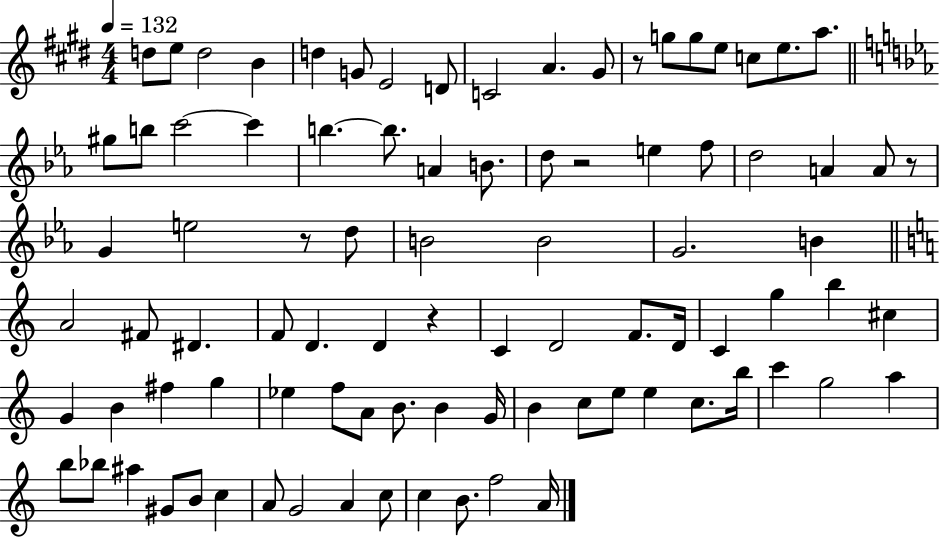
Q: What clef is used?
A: treble